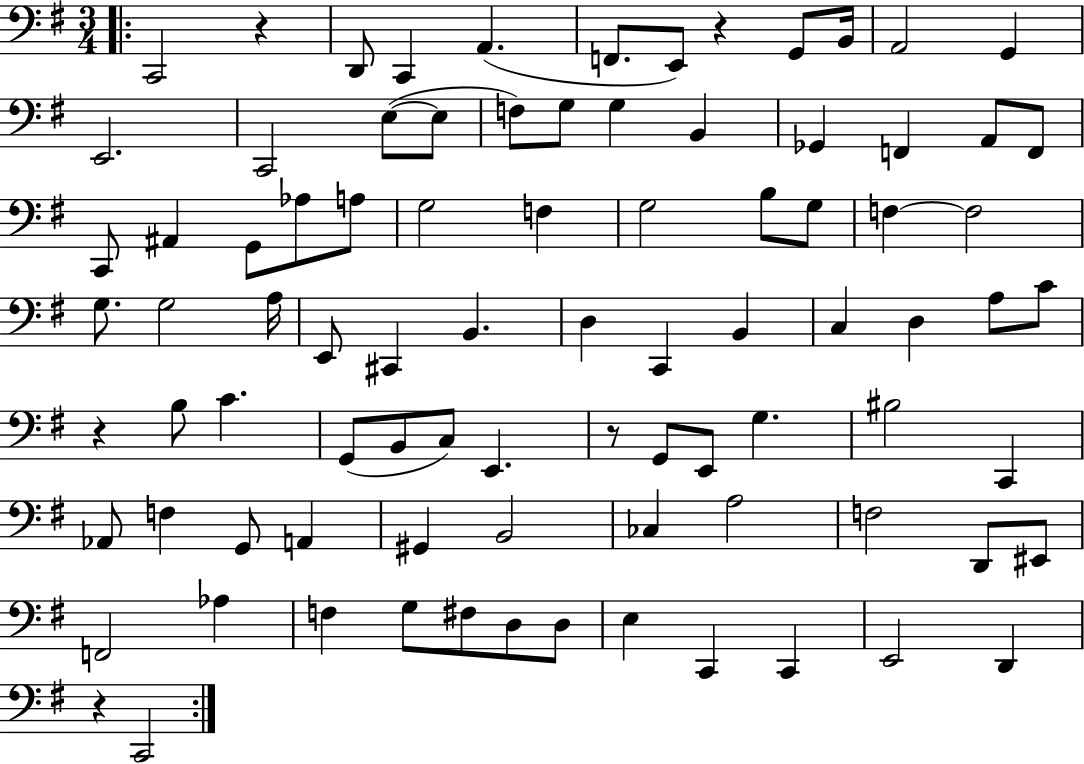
X:1
T:
M:3/4
L:1/8
K:G clef=bass
|: C,,4 z2 | D,, C,,2 (A,,3 | =F,,3/2 E,,) z2 G,, B,,/2 | A,,4 G,,2 |
E,,6 | C,,4 (E,- E, | =F,) G, G,2 B,,2 | _G,,2 =F,,2 A,, =F,, |
C,, ^A,,2 G,, _A, =A, | G,4 =F,2 | G,4 B, G, | =F,2- =F,4 |
G,3/2 G,4 A,/2 | E,, ^C,,2 B,,3 | D,2 C,,2 B,,2 | C,2 D,2 A, C |
z2 B, C3 | (G,, B,, C,) E,,3 | z G,, E,, G,3 | ^B,4 C,,2 |
_A,, =F,2 G,, =A,,2 | ^G,,2 B,,4 | _C,2 A,4 | =F,4 D,, ^E,, |
=F,,4 _A,2 | =F,2 G, ^F, D, D, | E,2 C,,2 C,,2 | E,,4 D,,2 |
z2 C,,4 :|